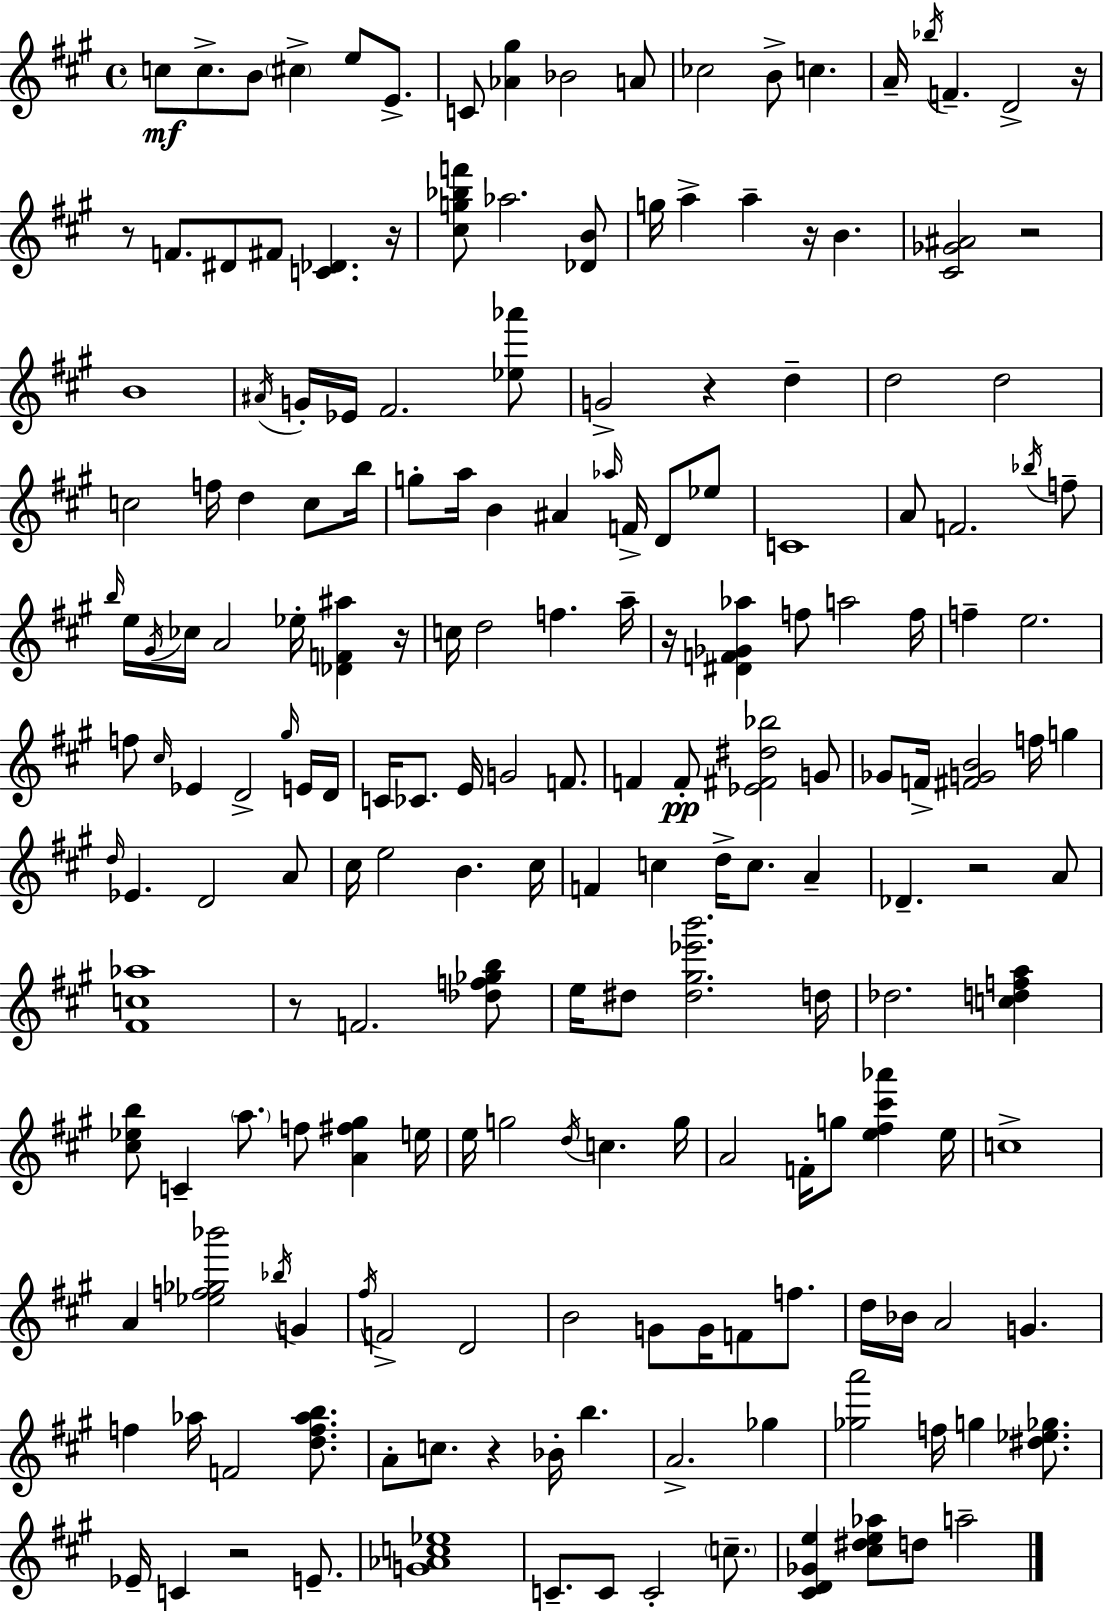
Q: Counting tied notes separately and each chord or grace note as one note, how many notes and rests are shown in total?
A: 190